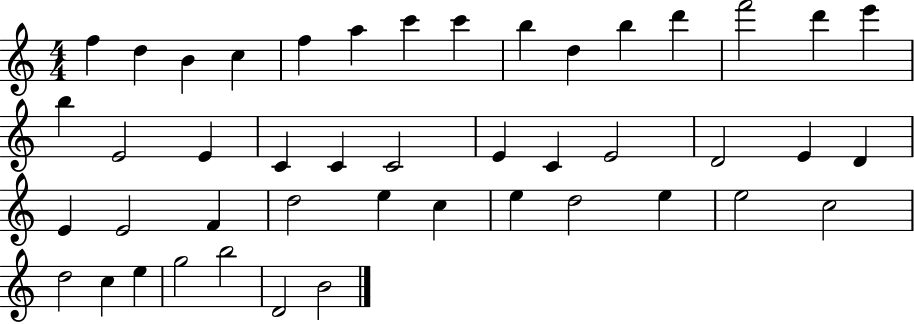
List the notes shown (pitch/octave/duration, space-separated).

F5/q D5/q B4/q C5/q F5/q A5/q C6/q C6/q B5/q D5/q B5/q D6/q F6/h D6/q E6/q B5/q E4/h E4/q C4/q C4/q C4/h E4/q C4/q E4/h D4/h E4/q D4/q E4/q E4/h F4/q D5/h E5/q C5/q E5/q D5/h E5/q E5/h C5/h D5/h C5/q E5/q G5/h B5/h D4/h B4/h